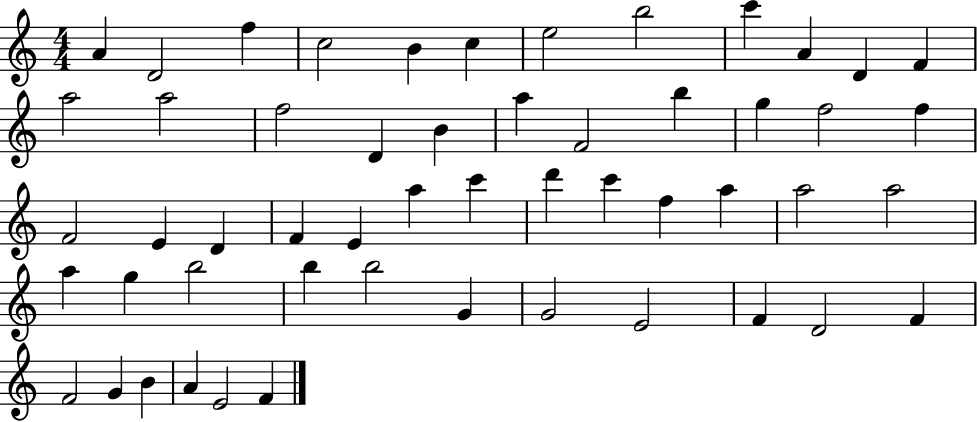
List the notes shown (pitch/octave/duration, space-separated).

A4/q D4/h F5/q C5/h B4/q C5/q E5/h B5/h C6/q A4/q D4/q F4/q A5/h A5/h F5/h D4/q B4/q A5/q F4/h B5/q G5/q F5/h F5/q F4/h E4/q D4/q F4/q E4/q A5/q C6/q D6/q C6/q F5/q A5/q A5/h A5/h A5/q G5/q B5/h B5/q B5/h G4/q G4/h E4/h F4/q D4/h F4/q F4/h G4/q B4/q A4/q E4/h F4/q